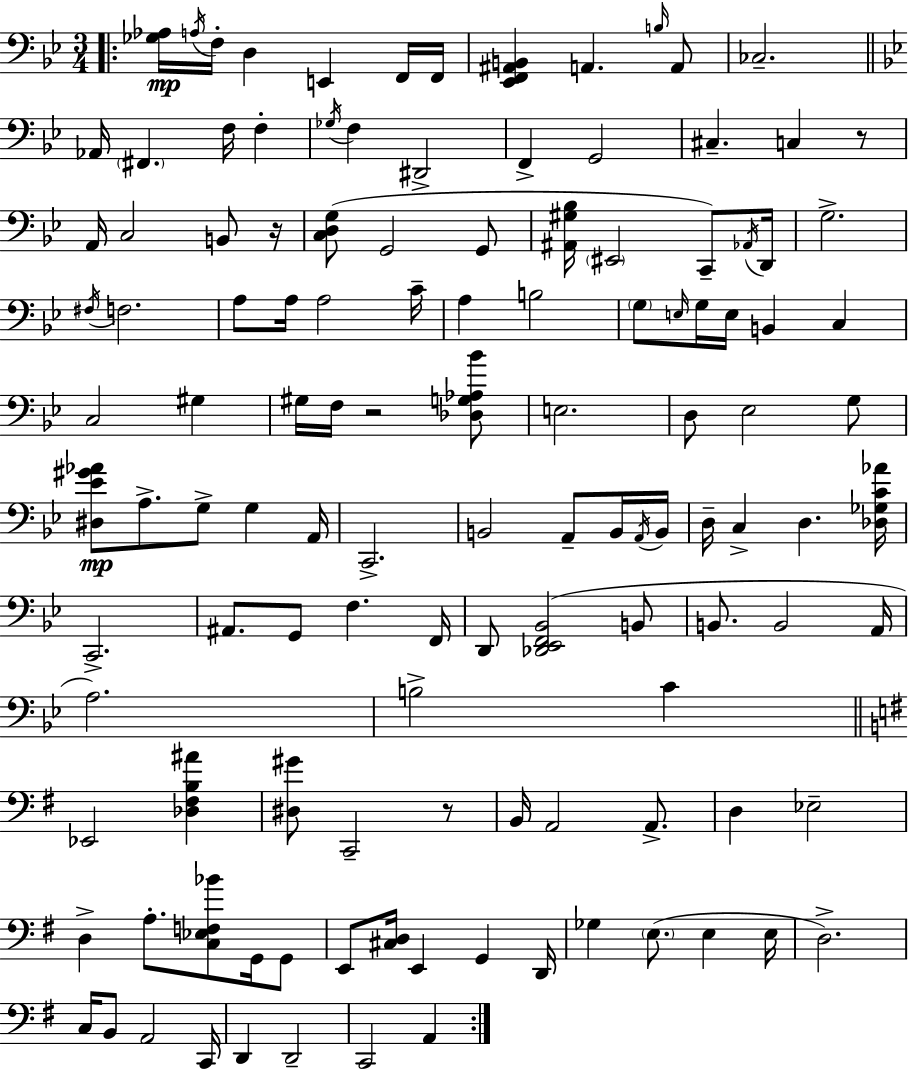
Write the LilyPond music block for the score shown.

{
  \clef bass
  \numericTimeSignature
  \time 3/4
  \key bes \major
  \repeat volta 2 { \bar ".|:" <ges aes>16\mp \acciaccatura { a16 } f16-. d4 e,4 f,16 f,16 | <ees, f, ais, b,>4 a,4. \grace { b16 } a,8 | ces2.-- | \bar "||" \break \key g \minor aes,16 \parenthesize fis,4. f16 f4-. | \acciaccatura { ges16 } f4 dis,2-> | f,4-> g,2 | cis4.-- c4 r8 | \break a,16 c2 b,8 r16 | <c d g>8( g,2 g,8 | <ais, gis bes>16 \parenthesize eis,2 c,8--) \acciaccatura { aes,16 } d,16 | g2.-> | \break \acciaccatura { fis16 } f2. | a8 a16 a2 c'16-- | a4 b2 | \parenthesize g8 \grace { e16 } g16 e16 b,4 c4 | \break c2 gis4 | gis16 f16 r2 <des g aes bes'>8 | e2. | d8 ees2 g8 | \break <dis ees' gis' aes'>8\mp a8.-> g8-> g4 a,16 | c,2.-> | b,2 a,8-- b,16 \acciaccatura { a,16 } b,16 | d16-- c4-> d4. <des ges c' aes'>16 | \break c,2.-> | ais,8. g,8 f4. f,16 | d,8 <des, ees, f, bes,>2( b,8 | b,8. b,2 a,16 | \break a2.) | b2-> c'4 | \bar "||" \break \key e \minor ees,2 <des fis b ais'>4 | <dis gis'>8 c,2-- r8 | b,16 a,2 a,8.-> | d4 ees2-- | \break d4-> a8.-. <c ees f bes'>8 g,16 g,8 | e,8 <cis d>16 e,4 g,4 d,16 | ges4 \parenthesize e8.( e4 e16 | d2.->) | \break c16 b,8 a,2 c,16 | d,4 d,2-- | c,2 a,4 | }
}